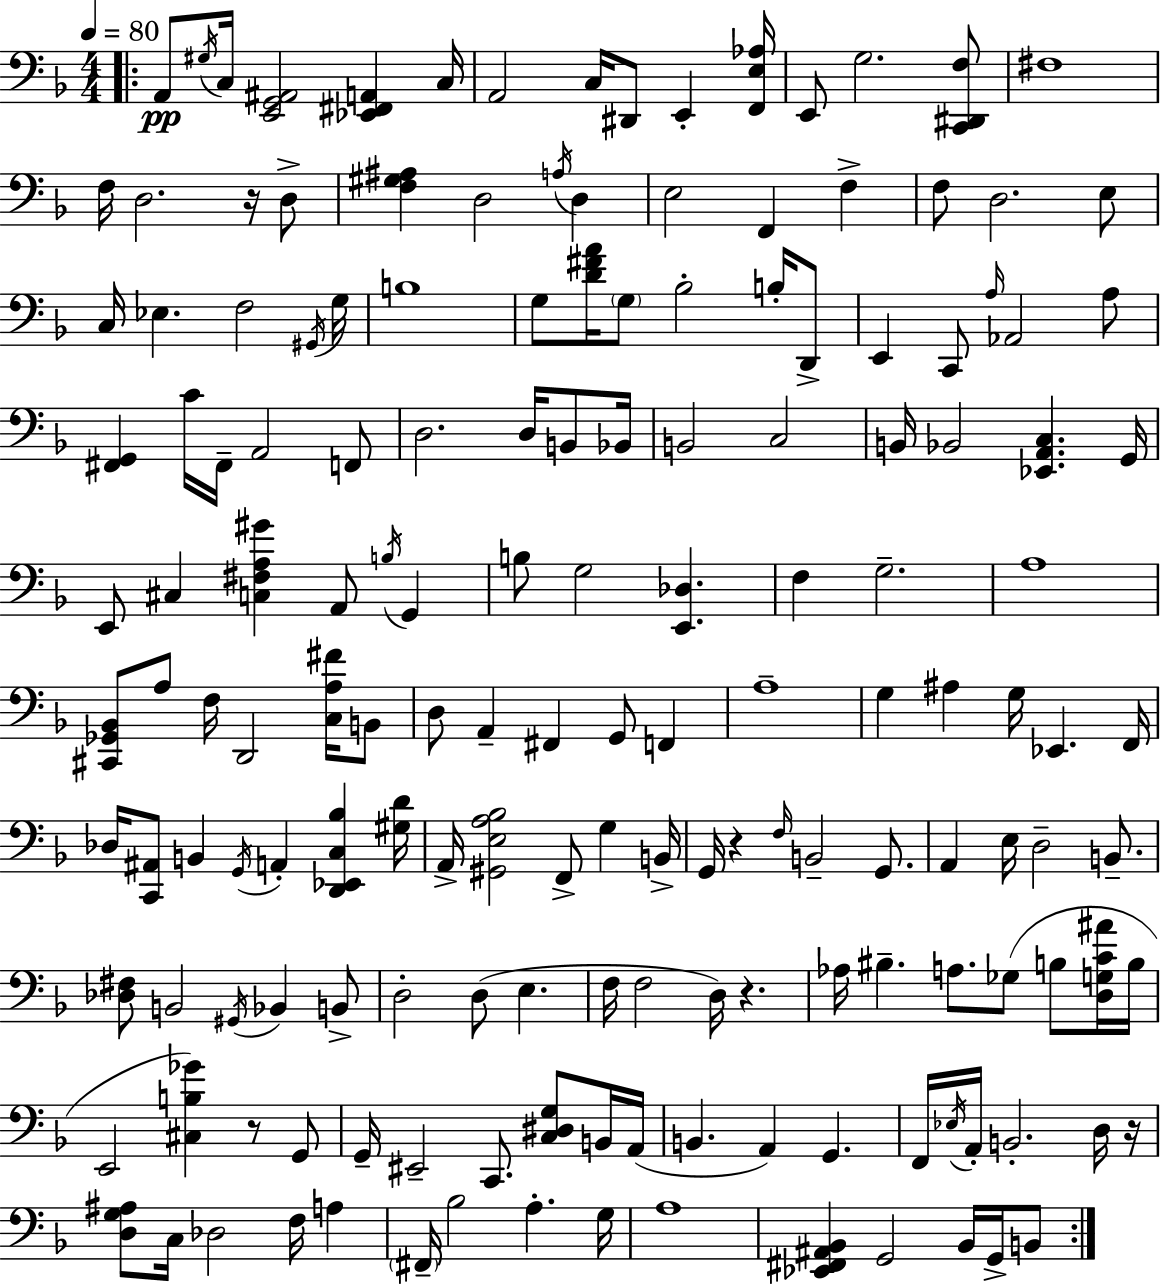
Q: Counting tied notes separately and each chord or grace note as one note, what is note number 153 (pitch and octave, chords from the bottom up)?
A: G3